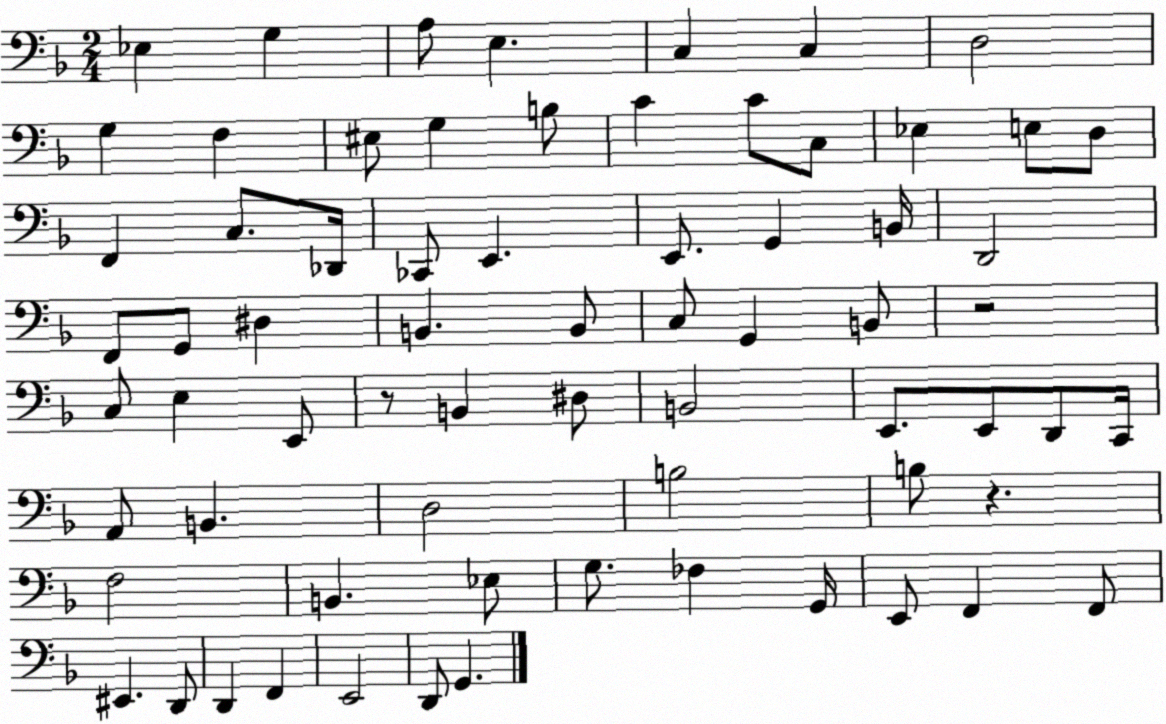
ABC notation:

X:1
T:
M:2/4
L:1/8
K:F clef=bass
_E,2 G,2 | A, E,3 | C,2 C,2 | D,4 |
G,2 F,2 | ^E, G,2 =B, | C2 C C, | _E,2 =E, D, |
F,,2 C,3/2 _D,,/2 | _C,, E,,3 | E,,3/2 G,,2 =B,,/2 | D,,4 |
F,, G,, ^D,2 | =B,,3 =B,, | C, G,,2 =B,, | z4 |
C, E,2 E,, | z =B,,2 ^D, | =B,,4 | E,,3/2 E,, D,, C,,/2 |
A,, =B,,3 | D,4 | =B,4 | =B, z3 |
F,4 | =B,,3 _E, | G,3/2 _F,2 G,,/2 | E,, F,,2 F,, |
^E,,3 D,, | D,,2 F,,2 | E,,4 | D,, G,,3 |]